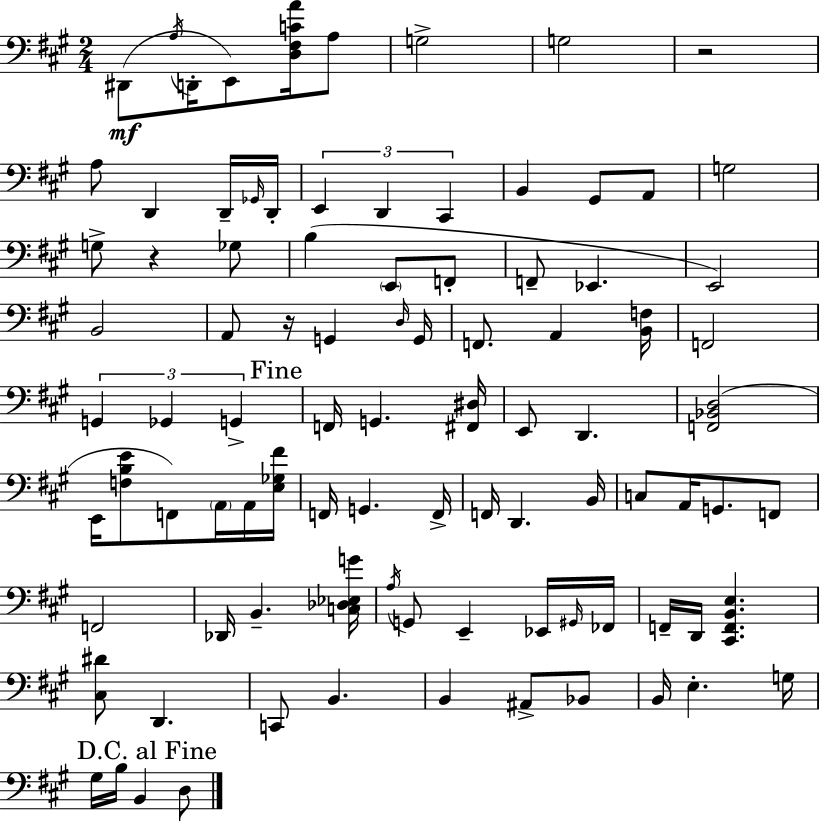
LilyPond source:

{
  \clef bass
  \numericTimeSignature
  \time 2/4
  \key a \major
  dis,8(\mf \acciaccatura { a16 } d,16-. e,8) <d fis c' a'>16 a8 | g2-> | g2 | r2 | \break a8 d,4 d,16-- \grace { ges,16 } d,16-. | \tuplet 3/2 { e,4 d,4 cis,4 } | b,4 gis,8 a,8 | g2 | \break g8-> r4 ges8 | b4( \parenthesize e,8 f,8-. | f,8-- ees,4. | e,2) | \break b,2 | a,8 r16 g,4 \grace { d16 } g,16 | f,8. a,4 <b, f>16 | f,2 | \break \tuplet 3/2 { g,4 ges,4 g,4-> } | \once \override Score.RehearsalMark.break-visibility = #begin-of-line-invisible \once \override Score.RehearsalMark.self-alignment-X = #RIGHT \mark "Fine" f,16 g,4. <fis, dis>16 | e,8 d,4. | <f, bes, d>2( | \break e,16 <f b e'>8 f,8) \parenthesize a,16 a,16 <e ges fis'>16 | f,16 g,4. f,16-> | f,16 d,4. b,16 | c8 a,16 g,8. f,8 | \break f,2 | des,16 b,4.-- <c des ees g'>16 | \acciaccatura { a16 } g,8 e,4-- ees,16 \grace { gis,16 } fes,16 | f,16-- d,16 <cis, f, b, e>4. | \break <cis dis'>8 d,4. | c,8 b,4. | b,4 ais,8-> bes,8 | b,16 e4.-. g16 | \break gis16 b16 b,4 d8 | \once \override Score.RehearsalMark.break-visibility = #begin-of-line-invisible \once \override Score.RehearsalMark.self-alignment-X = #RIGHT \mark "D.C. al Fine" \bar "|."
}